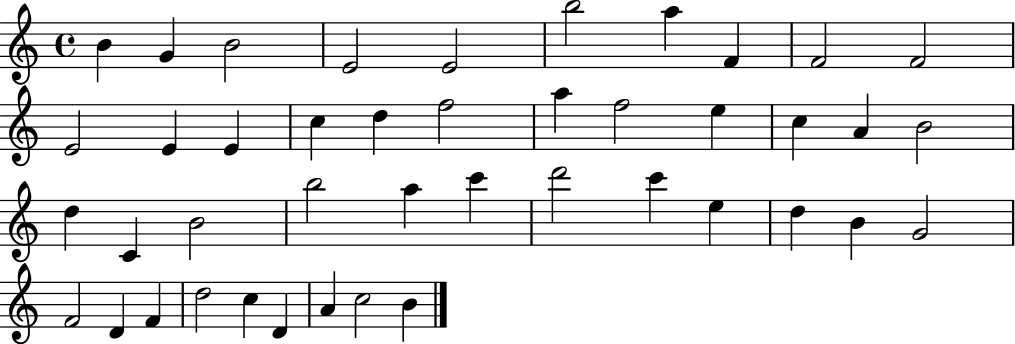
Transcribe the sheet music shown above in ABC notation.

X:1
T:
M:C
L:1/8
K:C
B2 G2 B4 | E4 E4 | b4 a2 F2 | F4 F4 |
E4 E2 E2 | c2 d2 f4 | a2 f4 e2 | c2 A2 B4 |
d2 C2 B4 | b4 a2 c'2 | d'4 c'2 e2 | d2 B2 G4 |
F4 D2 F2 | d4 c2 D2 | A2 c4 B2 |]